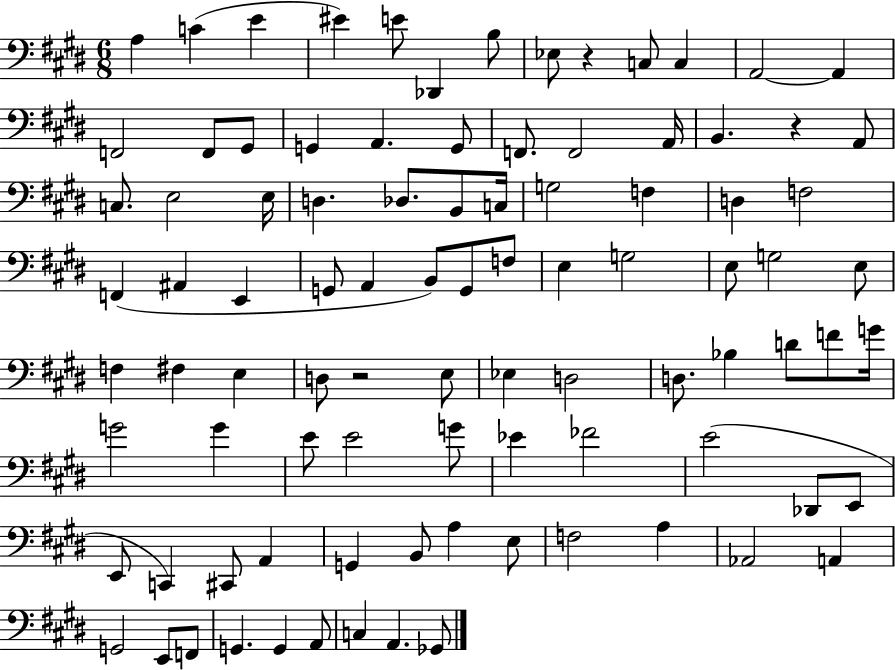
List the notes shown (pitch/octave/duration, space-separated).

A3/q C4/q E4/q E#4/q E4/e Db2/q B3/e Eb3/e R/q C3/e C3/q A2/h A2/q F2/h F2/e G#2/e G2/q A2/q. G2/e F2/e. F2/h A2/s B2/q. R/q A2/e C3/e. E3/h E3/s D3/q. Db3/e. B2/e C3/s G3/h F3/q D3/q F3/h F2/q A#2/q E2/q G2/e A2/q B2/e G2/e F3/e E3/q G3/h E3/e G3/h E3/e F3/q F#3/q E3/q D3/e R/h E3/e Eb3/q D3/h D3/e. Bb3/q D4/e F4/e G4/s G4/h G4/q E4/e E4/h G4/e Eb4/q Fb4/h E4/h Db2/e E2/e E2/e C2/q C#2/e A2/q G2/q B2/e A3/q E3/e F3/h A3/q Ab2/h A2/q G2/h E2/e F2/e G2/q. G2/q A2/e C3/q A2/q. Gb2/e